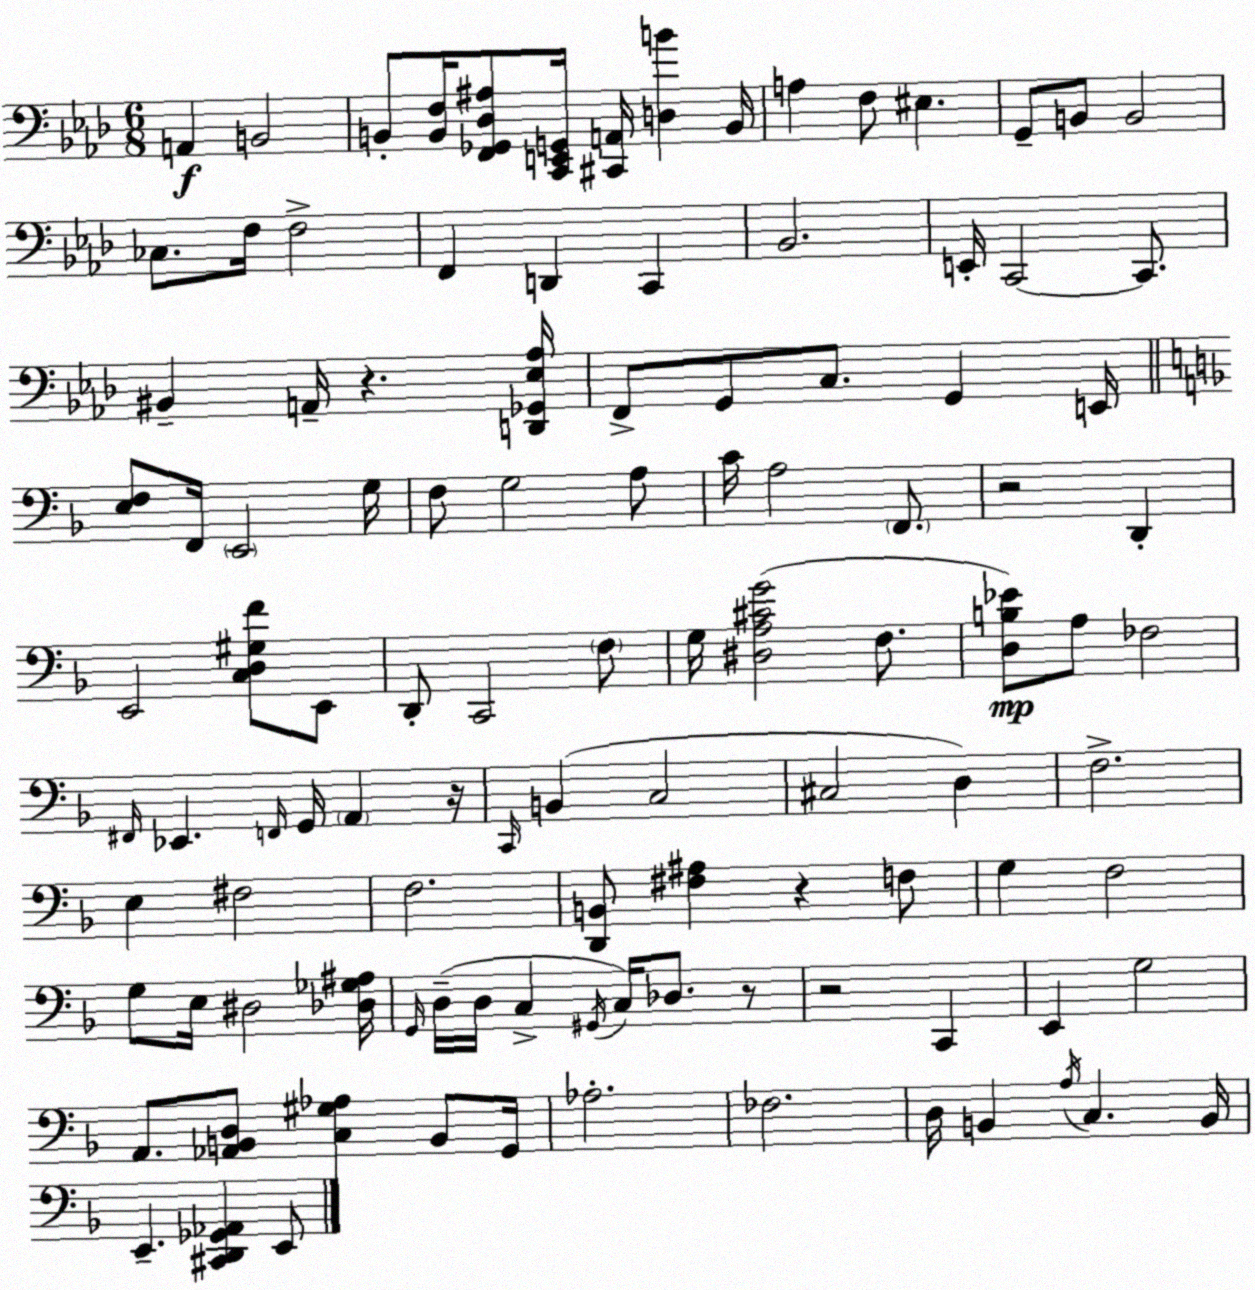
X:1
T:
M:6/8
L:1/8
K:Ab clef=bass
!f!=A,,2 =B,,4 | .=B,, [=B,,F,]/2 [F,,_G,,D,^A,] [C,,=E,,=G,,]/2 [^C,,=A,,]/2 [=D,=B]2 =B,,/2 | =A,2 F, ^E,3 | !tenuto!G,, =B,, =B,,4 |
_C,3/2 F,/2 !accent!F,4 | F,,2 =D,,2 C,,2 | B,,6 | .=E,,/2 C,,4- C,,3/2 |
!tenuto!^B,,2 !tenuto!=A,,/2 z3 [=D,,_G,,E,_A,]/2 | !accent!F,, G,, C,3/2 G,,2 =E,,/2 ||
K:Dm clef=bass
[E,F,] F,,/2 E,,4 G,/2 | F, G,4 A, | C/2 A,4 F,,3/2 | z4 .D,,2 |
E,,4 [C,D,^G,F] E,, | .D,, C,,4 F, | G,/2 ([^D,A,^CG]4 F,3/2 | !mp![D,=B,_E]) A, _F,4 |
{^F,,/2} _E,,3 {=F,,/2} G,,/2 A,,2 z/2 | {C,,/2} (=B,,2 C,4 | ^C,4 D,2) | !accent!F,6 |
E,2 ^F,4 | F,6 | [D,,=B,,] [^F,^A,]2 z2 =F, | G,2 F,4 |
G, E,/2 ^D,4 [_D,_G,^A,]/2 | {G,,/2} (!tenuto!D,/2 D,/2 !accent!C,2 {/^G,,/2} C,/2) _D,3/2 z | z4 C,,2 | E,,2 G,4 |
A,,3/2 [_A,,=B,,D,] [C,^G,_A,]2 =B,, =G,,/2 | ._A,6 | _F,6 | D,/2 =B,,2 {/A,/2} C,3 =B,,/2 |
!tenuto!E,,3 [^C,,D,,_G,,_A,,]2 E,, |]